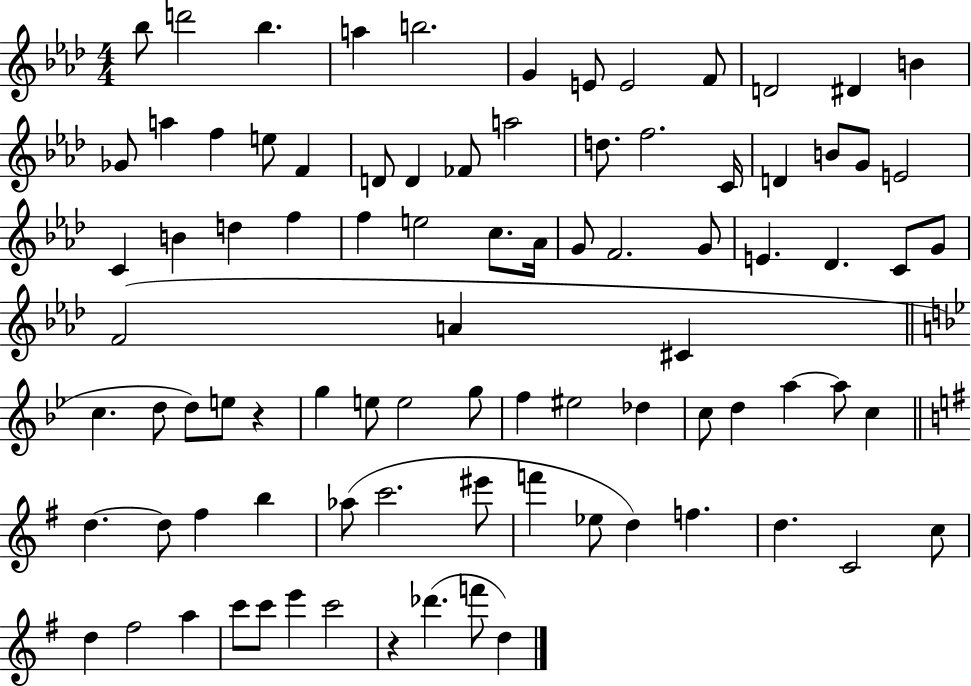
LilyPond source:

{
  \clef treble
  \numericTimeSignature
  \time 4/4
  \key aes \major
  bes''8 d'''2 bes''4. | a''4 b''2. | g'4 e'8 e'2 f'8 | d'2 dis'4 b'4 | \break ges'8 a''4 f''4 e''8 f'4 | d'8 d'4 fes'8 a''2 | d''8. f''2. c'16 | d'4 b'8 g'8 e'2 | \break c'4 b'4 d''4 f''4 | f''4 e''2 c''8. aes'16 | g'8 f'2. g'8 | e'4. des'4. c'8 g'8 | \break f'2( a'4 cis'4 | \bar "||" \break \key g \minor c''4. d''8 d''8) e''8 r4 | g''4 e''8 e''2 g''8 | f''4 eis''2 des''4 | c''8 d''4 a''4~ a''8 c''4 | \break \bar "||" \break \key e \minor d''4.~ d''8 fis''4 b''4 | aes''8( c'''2. eis'''8 | f'''4 ees''8 d''4) f''4. | d''4. c'2 c''8 | \break d''4 fis''2 a''4 | c'''8 c'''8 e'''4 c'''2 | r4 des'''4.( f'''8 d''4) | \bar "|."
}